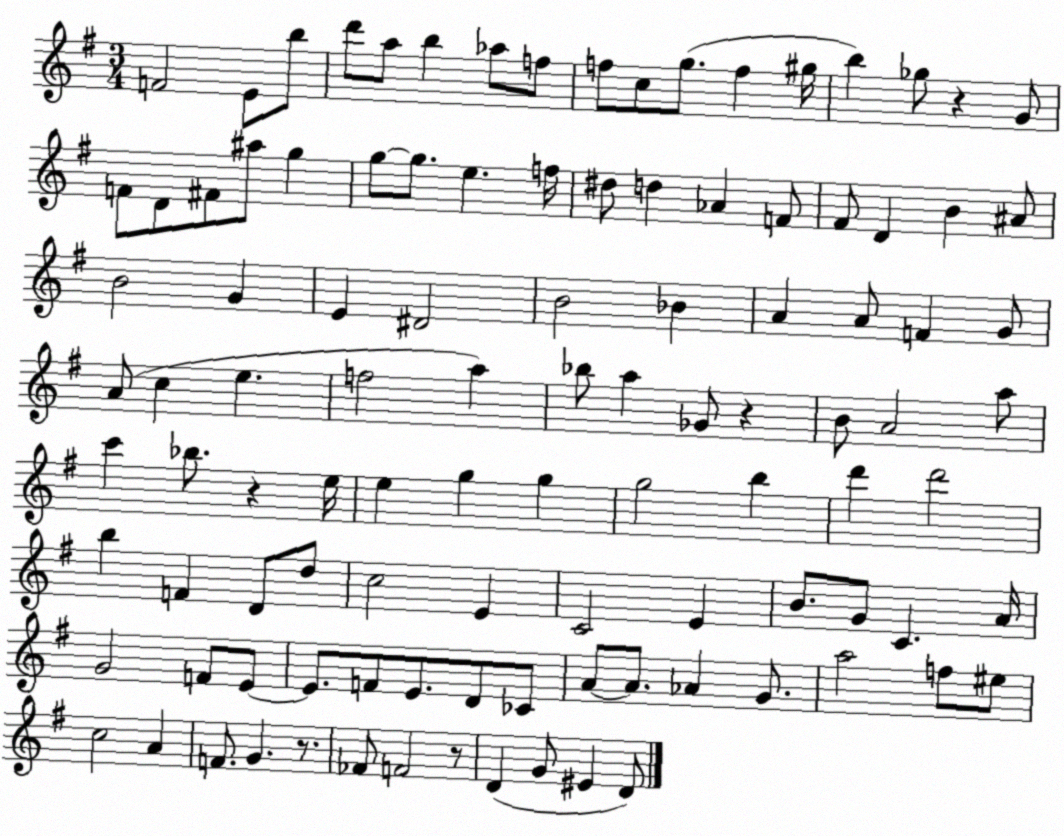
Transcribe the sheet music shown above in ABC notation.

X:1
T:
M:3/4
L:1/8
K:G
=F4 E b | d' a b2 _a =f | =f c (g3/2 =f2 ^g/2 | b2) _g z2 =G |
=F D ^F ^a g2 | g- g3/2 e3 =f/2 | ^d =d2 _A2 =F | F D2 B2 ^A |
B4 G2 | E2 ^D4 | B4 _B2 | A2 A =F2 G |
(A c2 e3 | =f4 a2) | _b a2 _G z2 | B A4 a |
c'2 _b3/2 z2 e/2 | e2 g2 g2 | g4 b2 | d'2 d'4 |
b2 =F2 D d | c4 E2 | C4 E2 | B3/2 G C3 A/2 |
G4 =F E- | E3/2 =F E3/2 D _C | A- A3/2 _A2 G3/2 | a4 =f ^e |
c4 A2 | =F3/2 G3 z3/2 | _F =F4 z | (D2 G ^E2 D) |]